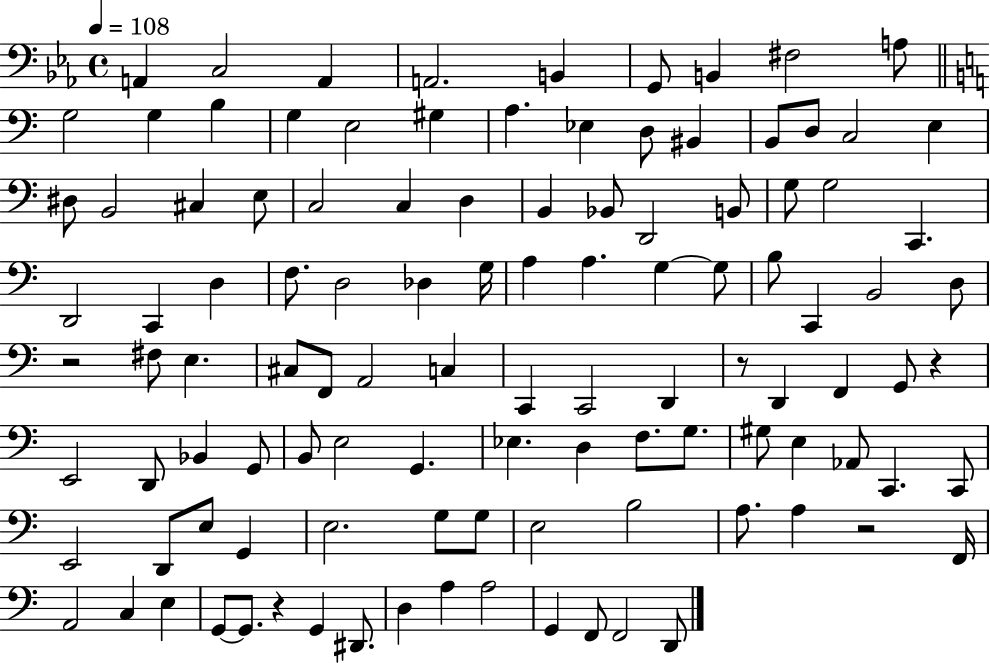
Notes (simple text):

A2/q C3/h A2/q A2/h. B2/q G2/e B2/q F#3/h A3/e G3/h G3/q B3/q G3/q E3/h G#3/q A3/q. Eb3/q D3/e B#2/q B2/e D3/e C3/h E3/q D#3/e B2/h C#3/q E3/e C3/h C3/q D3/q B2/q Bb2/e D2/h B2/e G3/e G3/h C2/q. D2/h C2/q D3/q F3/e. D3/h Db3/q G3/s A3/q A3/q. G3/q G3/e B3/e C2/q B2/h D3/e R/h F#3/e E3/q. C#3/e F2/e A2/h C3/q C2/q C2/h D2/q R/e D2/q F2/q G2/e R/q E2/h D2/e Bb2/q G2/e B2/e E3/h G2/q. Eb3/q. D3/q F3/e. G3/e. G#3/e E3/q Ab2/e C2/q. C2/e E2/h D2/e E3/e G2/q E3/h. G3/e G3/e E3/h B3/h A3/e. A3/q R/h F2/s A2/h C3/q E3/q G2/e G2/e. R/q G2/q D#2/e. D3/q A3/q A3/h G2/q F2/e F2/h D2/e